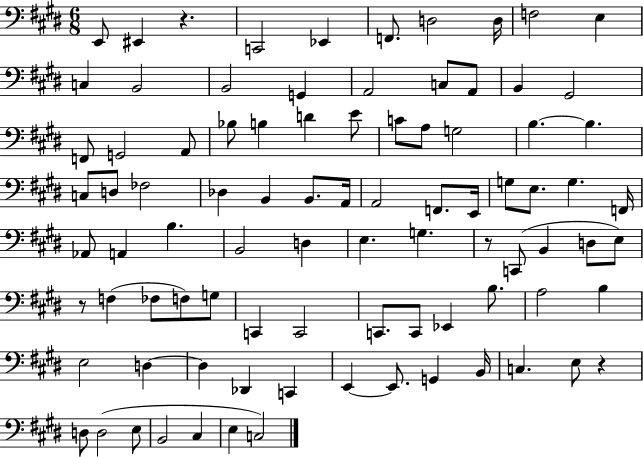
X:1
T:
M:6/8
L:1/8
K:E clef=bass
E,, ^E,,2 z3 | =C,,4 _E,,2 | =F,,3/2 =D,4 =D,/2 | =F,4 E,2 |
=C,2 B,,4 | B,,4 =G,,2 | A,,4 =C, A,, | B,,2 G,,4 |
=F,, =G,,4 A,, | _B, =B,2 =D2 E | =C A, =G,4 | B,3- B,3 |
=C, =D, _F,4 | _D,2 B,,2 B,,3/2 A,,/2 | A,,4 =F,,3/2 E,,/2 | =G, E,3/2 =G,3 =F,,/2 |
_A,, =A,,2 B,3 | B,,4 =D,2 | E,3 =G,3 | z (=C,, B,,2 =D, E,) |
z (=F,2 _F, =F,) =G, | =C,,2 =C,,4 | =C,,3/2 =C,, _E,,2 B,3/2 | A,4 B,2 |
E,4 =D,2- | =D,2 _D,,2 =C,,2 | E,,2- E,,3/2 =G,,2 B,,/2 | =C,3 E, z2 |
=D, (=D,4 E, | B,,4 C,2 | E,2 =C,4) |]